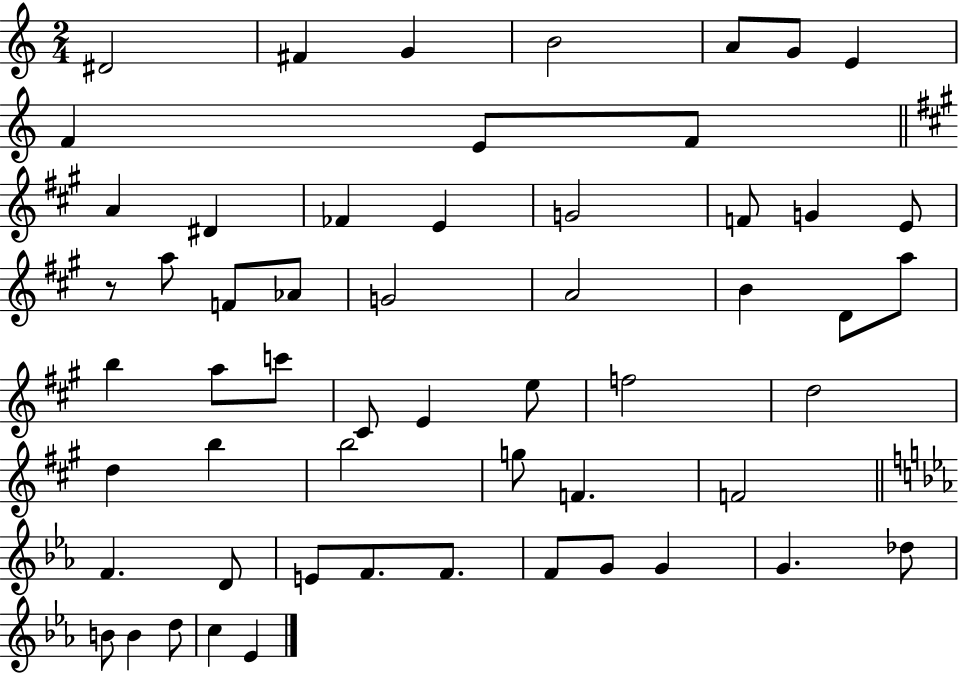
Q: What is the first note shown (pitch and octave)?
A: D#4